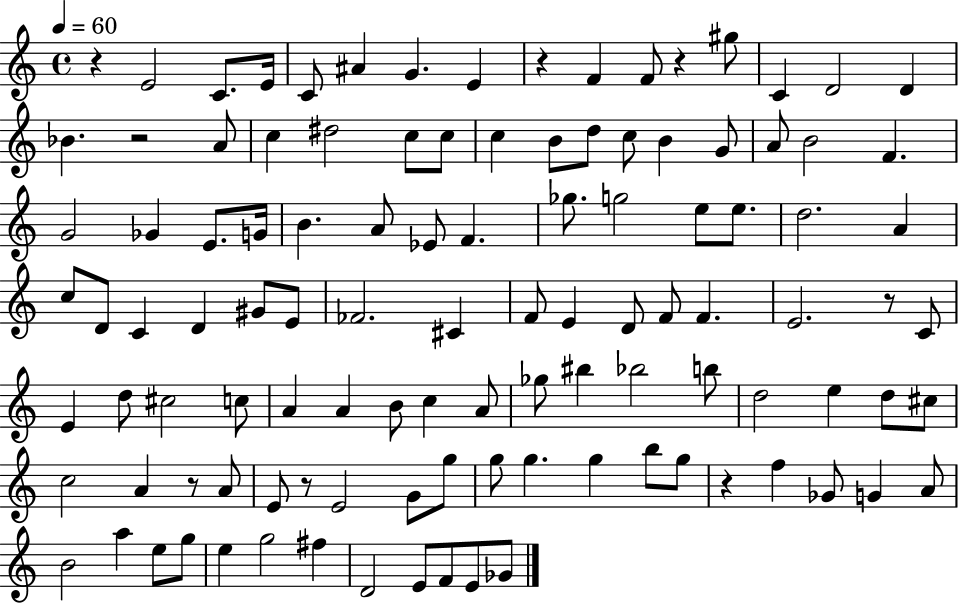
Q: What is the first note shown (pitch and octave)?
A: E4